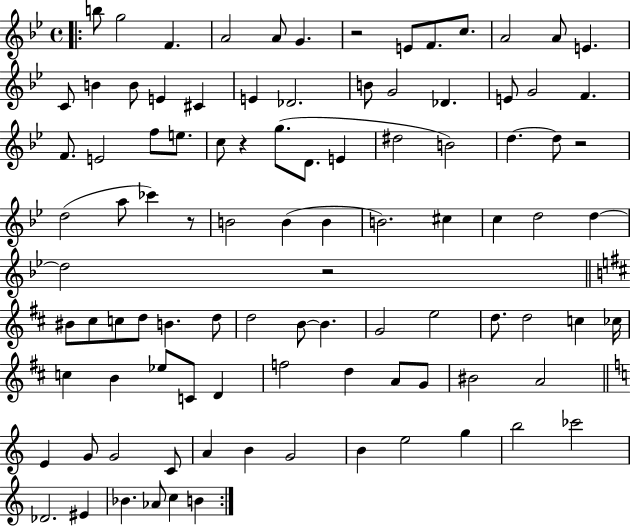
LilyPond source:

{
  \clef treble
  \time 4/4
  \defaultTimeSignature
  \key bes \major
  \repeat volta 2 { \bar ".|:" b''8 g''2 f'4. | a'2 a'8 g'4. | r2 e'8 f'8. c''8. | a'2 a'8 e'4. | \break c'8 b'4 b'8 e'4 cis'4 | e'4 des'2. | b'8 g'2 des'4. | e'8 g'2 f'4. | \break f'8. e'2 f''8 e''8. | c''8 r4 g''8.( d'8. e'4 | dis''2 b'2) | d''4.~ d''8 r2 | \break d''2( a''8 ces'''4) r8 | b'2 b'4( b'4 | b'2.) cis''4 | c''4 d''2 d''4~ | \break d''2 r2 | \bar "||" \break \key d \major bis'8 cis''8 c''8 d''8 b'4. d''8 | d''2 b'8~ b'4. | g'2 e''2 | d''8. d''2 c''4 ces''16 | \break c''4 b'4 ees''8 c'8 d'4 | f''2 d''4 a'8 g'8 | bis'2 a'2 | \bar "||" \break \key c \major e'4 g'8 g'2 c'8 | a'4 b'4 g'2 | b'4 e''2 g''4 | b''2 ces'''2 | \break des'2. eis'4 | bes'4. aes'8 c''4 b'4 | }
}